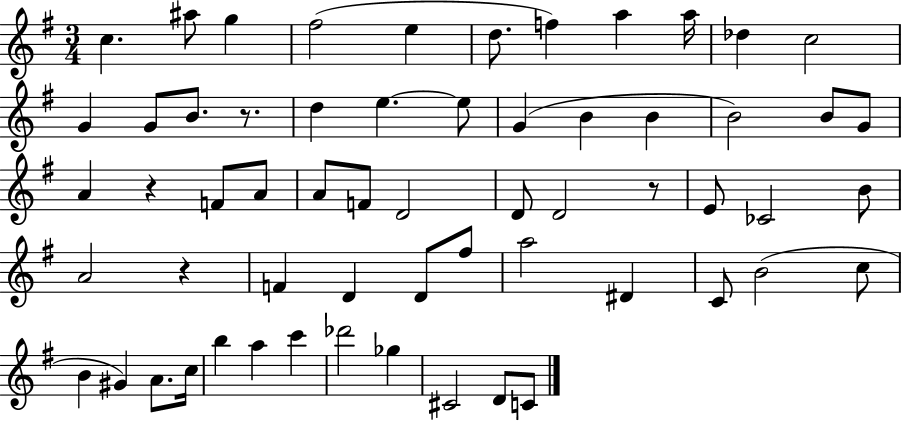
{
  \clef treble
  \numericTimeSignature
  \time 3/4
  \key g \major
  c''4. ais''8 g''4 | fis''2( e''4 | d''8. f''4) a''4 a''16 | des''4 c''2 | \break g'4 g'8 b'8. r8. | d''4 e''4.~ e''8 | g'4( b'4 b'4 | b'2) b'8 g'8 | \break a'4 r4 f'8 a'8 | a'8 f'8 d'2 | d'8 d'2 r8 | e'8 ces'2 b'8 | \break a'2 r4 | f'4 d'4 d'8 fis''8 | a''2 dis'4 | c'8 b'2( c''8 | \break b'4 gis'4) a'8. c''16 | b''4 a''4 c'''4 | des'''2 ges''4 | cis'2 d'8 c'8 | \break \bar "|."
}